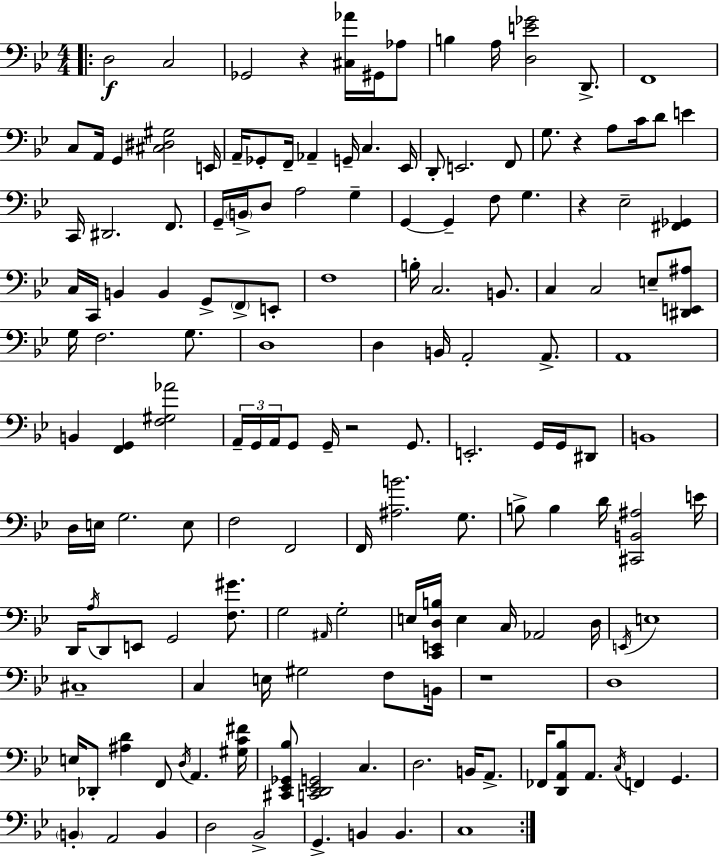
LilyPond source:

{
  \clef bass
  \numericTimeSignature
  \time 4/4
  \key bes \major
  \repeat volta 2 { \bar ".|:" d2\f c2 | ges,2 r4 <cis aes'>16 gis,16 aes8 | b4 a16 <d e' ges'>2 d,8.-> | f,1 | \break c8 a,16 g,4 <cis dis gis>2 e,16 | a,16-- ges,8-. f,16-- aes,4-- g,16-- c4. ees,16 | d,8-. e,2. f,8 | g8. r4 a8 c'16 d'8 e'4 | \break c,16 dis,2. f,8. | g,16-- \parenthesize b,16-> d8 a2 g4-- | g,4~ g,4-- f8 g4. | r4 ees2-- <fis, ges,>4 | \break c16 c,16 b,4 b,4 g,8-> \parenthesize f,8-> e,8-. | f1 | b16-. c2. b,8. | c4 c2 e8-- <dis, e, ais>8 | \break g16 f2. g8. | d1 | d4 b,16 a,2-. a,8.-> | a,1 | \break b,4 <f, g,>4 <f gis aes'>2 | \tuplet 3/2 { a,16-- g,16 a,16 } g,8 g,16-- r2 g,8. | e,2.-. g,16 g,16 dis,8 | b,1 | \break d16 e16 g2. e8 | f2 f,2 | f,16 <ais b'>2. g8. | b8-> b4 d'16 <cis, b, ais>2 e'16 | \break d,16 \acciaccatura { a16 } d,8 e,8 g,2 <f gis'>8. | g2 \grace { ais,16 } g2-. | e16 <c, e, d b>16 e4 c16 aes,2 d16 | \acciaccatura { e,16 } e1 | \break cis1-- | c4 e16 gis2 f8 b,16 | r1 | d1 | \break e16 des,8-. <ais d'>4 f,8 \acciaccatura { d16 } a,4. <gis c' fis'>16 | <cis, ees, ges, bes>8 <c, d, ees, g,>2 c4. | d2. b,16 a,8.-> | fes,16 <d, a, bes>8 a,8. \acciaccatura { c16 } f,4 g,4. | \break \parenthesize b,4-. a,2 b,4 | d2 bes,2-> | g,4.-> b,4 b,4. | c1 | \break }
}